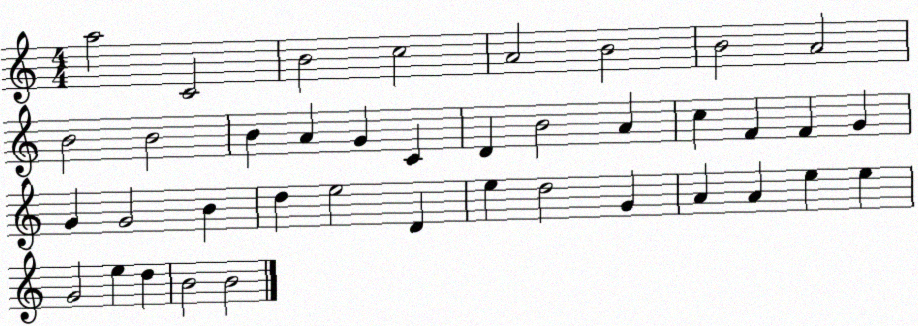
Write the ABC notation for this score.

X:1
T:
M:4/4
L:1/8
K:C
a4 C4 | B4 c4 | A4 B4 | B4 A4 |
B4 B4 | B2 A2 G2 C2 | D2 B4 A2 | c2 F2 F2 G2 |
G2 G4 B2 | d2 e4 D2 | e2 d4 G2 | A2 A2 e2 e2 |
G4 e2 d2 | B4 B4 |]